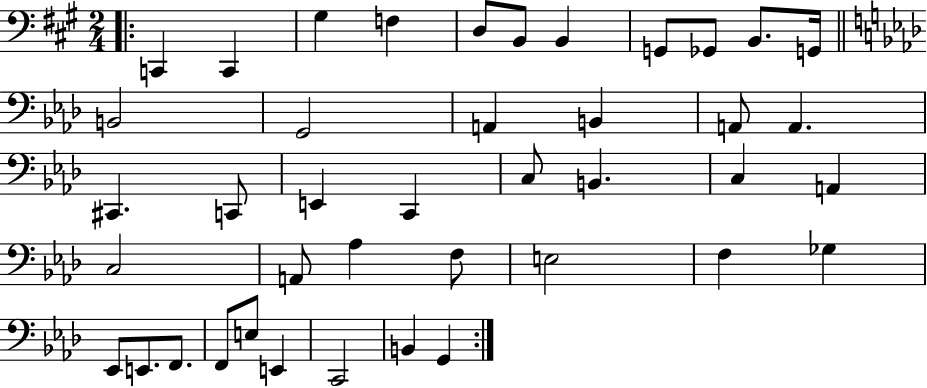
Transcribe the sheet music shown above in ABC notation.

X:1
T:
M:2/4
L:1/8
K:A clef=bass
|: =C,,2 =C,,2 | G,2 =F,2 | D, B,, B,,2 | =G,, _G,, B,,3/2 =G,,/2 ||
K:Fm clef=bass
=B,,4 | G,,4 | =A,,2 =B,,2 | =A,, =A,,3 |
^C,,3 =C,, | =E,,2 C,,2 | C, =B,,3 | C,2 =A,,2 |
C,4 | =A,, _A,2 F, | =E,4 | F,2 _G,2 |
E,, =E,,3/2 F,,3/2 | F,, =E, =E,,2 | C,,4 | =B,,2 G,,2 :|